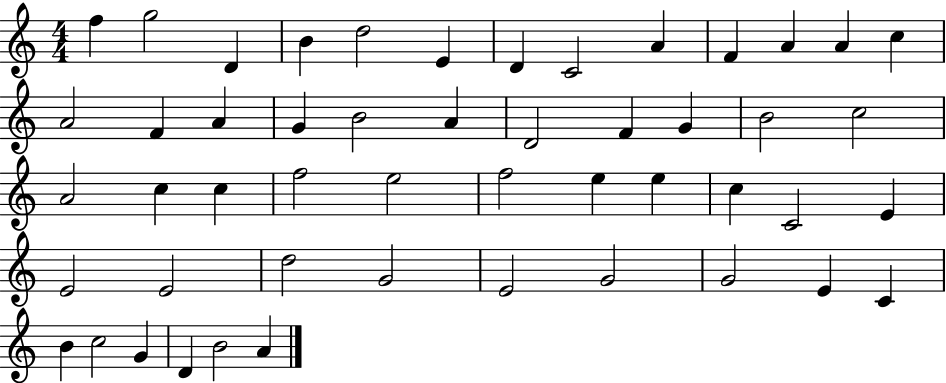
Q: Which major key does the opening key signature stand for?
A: C major